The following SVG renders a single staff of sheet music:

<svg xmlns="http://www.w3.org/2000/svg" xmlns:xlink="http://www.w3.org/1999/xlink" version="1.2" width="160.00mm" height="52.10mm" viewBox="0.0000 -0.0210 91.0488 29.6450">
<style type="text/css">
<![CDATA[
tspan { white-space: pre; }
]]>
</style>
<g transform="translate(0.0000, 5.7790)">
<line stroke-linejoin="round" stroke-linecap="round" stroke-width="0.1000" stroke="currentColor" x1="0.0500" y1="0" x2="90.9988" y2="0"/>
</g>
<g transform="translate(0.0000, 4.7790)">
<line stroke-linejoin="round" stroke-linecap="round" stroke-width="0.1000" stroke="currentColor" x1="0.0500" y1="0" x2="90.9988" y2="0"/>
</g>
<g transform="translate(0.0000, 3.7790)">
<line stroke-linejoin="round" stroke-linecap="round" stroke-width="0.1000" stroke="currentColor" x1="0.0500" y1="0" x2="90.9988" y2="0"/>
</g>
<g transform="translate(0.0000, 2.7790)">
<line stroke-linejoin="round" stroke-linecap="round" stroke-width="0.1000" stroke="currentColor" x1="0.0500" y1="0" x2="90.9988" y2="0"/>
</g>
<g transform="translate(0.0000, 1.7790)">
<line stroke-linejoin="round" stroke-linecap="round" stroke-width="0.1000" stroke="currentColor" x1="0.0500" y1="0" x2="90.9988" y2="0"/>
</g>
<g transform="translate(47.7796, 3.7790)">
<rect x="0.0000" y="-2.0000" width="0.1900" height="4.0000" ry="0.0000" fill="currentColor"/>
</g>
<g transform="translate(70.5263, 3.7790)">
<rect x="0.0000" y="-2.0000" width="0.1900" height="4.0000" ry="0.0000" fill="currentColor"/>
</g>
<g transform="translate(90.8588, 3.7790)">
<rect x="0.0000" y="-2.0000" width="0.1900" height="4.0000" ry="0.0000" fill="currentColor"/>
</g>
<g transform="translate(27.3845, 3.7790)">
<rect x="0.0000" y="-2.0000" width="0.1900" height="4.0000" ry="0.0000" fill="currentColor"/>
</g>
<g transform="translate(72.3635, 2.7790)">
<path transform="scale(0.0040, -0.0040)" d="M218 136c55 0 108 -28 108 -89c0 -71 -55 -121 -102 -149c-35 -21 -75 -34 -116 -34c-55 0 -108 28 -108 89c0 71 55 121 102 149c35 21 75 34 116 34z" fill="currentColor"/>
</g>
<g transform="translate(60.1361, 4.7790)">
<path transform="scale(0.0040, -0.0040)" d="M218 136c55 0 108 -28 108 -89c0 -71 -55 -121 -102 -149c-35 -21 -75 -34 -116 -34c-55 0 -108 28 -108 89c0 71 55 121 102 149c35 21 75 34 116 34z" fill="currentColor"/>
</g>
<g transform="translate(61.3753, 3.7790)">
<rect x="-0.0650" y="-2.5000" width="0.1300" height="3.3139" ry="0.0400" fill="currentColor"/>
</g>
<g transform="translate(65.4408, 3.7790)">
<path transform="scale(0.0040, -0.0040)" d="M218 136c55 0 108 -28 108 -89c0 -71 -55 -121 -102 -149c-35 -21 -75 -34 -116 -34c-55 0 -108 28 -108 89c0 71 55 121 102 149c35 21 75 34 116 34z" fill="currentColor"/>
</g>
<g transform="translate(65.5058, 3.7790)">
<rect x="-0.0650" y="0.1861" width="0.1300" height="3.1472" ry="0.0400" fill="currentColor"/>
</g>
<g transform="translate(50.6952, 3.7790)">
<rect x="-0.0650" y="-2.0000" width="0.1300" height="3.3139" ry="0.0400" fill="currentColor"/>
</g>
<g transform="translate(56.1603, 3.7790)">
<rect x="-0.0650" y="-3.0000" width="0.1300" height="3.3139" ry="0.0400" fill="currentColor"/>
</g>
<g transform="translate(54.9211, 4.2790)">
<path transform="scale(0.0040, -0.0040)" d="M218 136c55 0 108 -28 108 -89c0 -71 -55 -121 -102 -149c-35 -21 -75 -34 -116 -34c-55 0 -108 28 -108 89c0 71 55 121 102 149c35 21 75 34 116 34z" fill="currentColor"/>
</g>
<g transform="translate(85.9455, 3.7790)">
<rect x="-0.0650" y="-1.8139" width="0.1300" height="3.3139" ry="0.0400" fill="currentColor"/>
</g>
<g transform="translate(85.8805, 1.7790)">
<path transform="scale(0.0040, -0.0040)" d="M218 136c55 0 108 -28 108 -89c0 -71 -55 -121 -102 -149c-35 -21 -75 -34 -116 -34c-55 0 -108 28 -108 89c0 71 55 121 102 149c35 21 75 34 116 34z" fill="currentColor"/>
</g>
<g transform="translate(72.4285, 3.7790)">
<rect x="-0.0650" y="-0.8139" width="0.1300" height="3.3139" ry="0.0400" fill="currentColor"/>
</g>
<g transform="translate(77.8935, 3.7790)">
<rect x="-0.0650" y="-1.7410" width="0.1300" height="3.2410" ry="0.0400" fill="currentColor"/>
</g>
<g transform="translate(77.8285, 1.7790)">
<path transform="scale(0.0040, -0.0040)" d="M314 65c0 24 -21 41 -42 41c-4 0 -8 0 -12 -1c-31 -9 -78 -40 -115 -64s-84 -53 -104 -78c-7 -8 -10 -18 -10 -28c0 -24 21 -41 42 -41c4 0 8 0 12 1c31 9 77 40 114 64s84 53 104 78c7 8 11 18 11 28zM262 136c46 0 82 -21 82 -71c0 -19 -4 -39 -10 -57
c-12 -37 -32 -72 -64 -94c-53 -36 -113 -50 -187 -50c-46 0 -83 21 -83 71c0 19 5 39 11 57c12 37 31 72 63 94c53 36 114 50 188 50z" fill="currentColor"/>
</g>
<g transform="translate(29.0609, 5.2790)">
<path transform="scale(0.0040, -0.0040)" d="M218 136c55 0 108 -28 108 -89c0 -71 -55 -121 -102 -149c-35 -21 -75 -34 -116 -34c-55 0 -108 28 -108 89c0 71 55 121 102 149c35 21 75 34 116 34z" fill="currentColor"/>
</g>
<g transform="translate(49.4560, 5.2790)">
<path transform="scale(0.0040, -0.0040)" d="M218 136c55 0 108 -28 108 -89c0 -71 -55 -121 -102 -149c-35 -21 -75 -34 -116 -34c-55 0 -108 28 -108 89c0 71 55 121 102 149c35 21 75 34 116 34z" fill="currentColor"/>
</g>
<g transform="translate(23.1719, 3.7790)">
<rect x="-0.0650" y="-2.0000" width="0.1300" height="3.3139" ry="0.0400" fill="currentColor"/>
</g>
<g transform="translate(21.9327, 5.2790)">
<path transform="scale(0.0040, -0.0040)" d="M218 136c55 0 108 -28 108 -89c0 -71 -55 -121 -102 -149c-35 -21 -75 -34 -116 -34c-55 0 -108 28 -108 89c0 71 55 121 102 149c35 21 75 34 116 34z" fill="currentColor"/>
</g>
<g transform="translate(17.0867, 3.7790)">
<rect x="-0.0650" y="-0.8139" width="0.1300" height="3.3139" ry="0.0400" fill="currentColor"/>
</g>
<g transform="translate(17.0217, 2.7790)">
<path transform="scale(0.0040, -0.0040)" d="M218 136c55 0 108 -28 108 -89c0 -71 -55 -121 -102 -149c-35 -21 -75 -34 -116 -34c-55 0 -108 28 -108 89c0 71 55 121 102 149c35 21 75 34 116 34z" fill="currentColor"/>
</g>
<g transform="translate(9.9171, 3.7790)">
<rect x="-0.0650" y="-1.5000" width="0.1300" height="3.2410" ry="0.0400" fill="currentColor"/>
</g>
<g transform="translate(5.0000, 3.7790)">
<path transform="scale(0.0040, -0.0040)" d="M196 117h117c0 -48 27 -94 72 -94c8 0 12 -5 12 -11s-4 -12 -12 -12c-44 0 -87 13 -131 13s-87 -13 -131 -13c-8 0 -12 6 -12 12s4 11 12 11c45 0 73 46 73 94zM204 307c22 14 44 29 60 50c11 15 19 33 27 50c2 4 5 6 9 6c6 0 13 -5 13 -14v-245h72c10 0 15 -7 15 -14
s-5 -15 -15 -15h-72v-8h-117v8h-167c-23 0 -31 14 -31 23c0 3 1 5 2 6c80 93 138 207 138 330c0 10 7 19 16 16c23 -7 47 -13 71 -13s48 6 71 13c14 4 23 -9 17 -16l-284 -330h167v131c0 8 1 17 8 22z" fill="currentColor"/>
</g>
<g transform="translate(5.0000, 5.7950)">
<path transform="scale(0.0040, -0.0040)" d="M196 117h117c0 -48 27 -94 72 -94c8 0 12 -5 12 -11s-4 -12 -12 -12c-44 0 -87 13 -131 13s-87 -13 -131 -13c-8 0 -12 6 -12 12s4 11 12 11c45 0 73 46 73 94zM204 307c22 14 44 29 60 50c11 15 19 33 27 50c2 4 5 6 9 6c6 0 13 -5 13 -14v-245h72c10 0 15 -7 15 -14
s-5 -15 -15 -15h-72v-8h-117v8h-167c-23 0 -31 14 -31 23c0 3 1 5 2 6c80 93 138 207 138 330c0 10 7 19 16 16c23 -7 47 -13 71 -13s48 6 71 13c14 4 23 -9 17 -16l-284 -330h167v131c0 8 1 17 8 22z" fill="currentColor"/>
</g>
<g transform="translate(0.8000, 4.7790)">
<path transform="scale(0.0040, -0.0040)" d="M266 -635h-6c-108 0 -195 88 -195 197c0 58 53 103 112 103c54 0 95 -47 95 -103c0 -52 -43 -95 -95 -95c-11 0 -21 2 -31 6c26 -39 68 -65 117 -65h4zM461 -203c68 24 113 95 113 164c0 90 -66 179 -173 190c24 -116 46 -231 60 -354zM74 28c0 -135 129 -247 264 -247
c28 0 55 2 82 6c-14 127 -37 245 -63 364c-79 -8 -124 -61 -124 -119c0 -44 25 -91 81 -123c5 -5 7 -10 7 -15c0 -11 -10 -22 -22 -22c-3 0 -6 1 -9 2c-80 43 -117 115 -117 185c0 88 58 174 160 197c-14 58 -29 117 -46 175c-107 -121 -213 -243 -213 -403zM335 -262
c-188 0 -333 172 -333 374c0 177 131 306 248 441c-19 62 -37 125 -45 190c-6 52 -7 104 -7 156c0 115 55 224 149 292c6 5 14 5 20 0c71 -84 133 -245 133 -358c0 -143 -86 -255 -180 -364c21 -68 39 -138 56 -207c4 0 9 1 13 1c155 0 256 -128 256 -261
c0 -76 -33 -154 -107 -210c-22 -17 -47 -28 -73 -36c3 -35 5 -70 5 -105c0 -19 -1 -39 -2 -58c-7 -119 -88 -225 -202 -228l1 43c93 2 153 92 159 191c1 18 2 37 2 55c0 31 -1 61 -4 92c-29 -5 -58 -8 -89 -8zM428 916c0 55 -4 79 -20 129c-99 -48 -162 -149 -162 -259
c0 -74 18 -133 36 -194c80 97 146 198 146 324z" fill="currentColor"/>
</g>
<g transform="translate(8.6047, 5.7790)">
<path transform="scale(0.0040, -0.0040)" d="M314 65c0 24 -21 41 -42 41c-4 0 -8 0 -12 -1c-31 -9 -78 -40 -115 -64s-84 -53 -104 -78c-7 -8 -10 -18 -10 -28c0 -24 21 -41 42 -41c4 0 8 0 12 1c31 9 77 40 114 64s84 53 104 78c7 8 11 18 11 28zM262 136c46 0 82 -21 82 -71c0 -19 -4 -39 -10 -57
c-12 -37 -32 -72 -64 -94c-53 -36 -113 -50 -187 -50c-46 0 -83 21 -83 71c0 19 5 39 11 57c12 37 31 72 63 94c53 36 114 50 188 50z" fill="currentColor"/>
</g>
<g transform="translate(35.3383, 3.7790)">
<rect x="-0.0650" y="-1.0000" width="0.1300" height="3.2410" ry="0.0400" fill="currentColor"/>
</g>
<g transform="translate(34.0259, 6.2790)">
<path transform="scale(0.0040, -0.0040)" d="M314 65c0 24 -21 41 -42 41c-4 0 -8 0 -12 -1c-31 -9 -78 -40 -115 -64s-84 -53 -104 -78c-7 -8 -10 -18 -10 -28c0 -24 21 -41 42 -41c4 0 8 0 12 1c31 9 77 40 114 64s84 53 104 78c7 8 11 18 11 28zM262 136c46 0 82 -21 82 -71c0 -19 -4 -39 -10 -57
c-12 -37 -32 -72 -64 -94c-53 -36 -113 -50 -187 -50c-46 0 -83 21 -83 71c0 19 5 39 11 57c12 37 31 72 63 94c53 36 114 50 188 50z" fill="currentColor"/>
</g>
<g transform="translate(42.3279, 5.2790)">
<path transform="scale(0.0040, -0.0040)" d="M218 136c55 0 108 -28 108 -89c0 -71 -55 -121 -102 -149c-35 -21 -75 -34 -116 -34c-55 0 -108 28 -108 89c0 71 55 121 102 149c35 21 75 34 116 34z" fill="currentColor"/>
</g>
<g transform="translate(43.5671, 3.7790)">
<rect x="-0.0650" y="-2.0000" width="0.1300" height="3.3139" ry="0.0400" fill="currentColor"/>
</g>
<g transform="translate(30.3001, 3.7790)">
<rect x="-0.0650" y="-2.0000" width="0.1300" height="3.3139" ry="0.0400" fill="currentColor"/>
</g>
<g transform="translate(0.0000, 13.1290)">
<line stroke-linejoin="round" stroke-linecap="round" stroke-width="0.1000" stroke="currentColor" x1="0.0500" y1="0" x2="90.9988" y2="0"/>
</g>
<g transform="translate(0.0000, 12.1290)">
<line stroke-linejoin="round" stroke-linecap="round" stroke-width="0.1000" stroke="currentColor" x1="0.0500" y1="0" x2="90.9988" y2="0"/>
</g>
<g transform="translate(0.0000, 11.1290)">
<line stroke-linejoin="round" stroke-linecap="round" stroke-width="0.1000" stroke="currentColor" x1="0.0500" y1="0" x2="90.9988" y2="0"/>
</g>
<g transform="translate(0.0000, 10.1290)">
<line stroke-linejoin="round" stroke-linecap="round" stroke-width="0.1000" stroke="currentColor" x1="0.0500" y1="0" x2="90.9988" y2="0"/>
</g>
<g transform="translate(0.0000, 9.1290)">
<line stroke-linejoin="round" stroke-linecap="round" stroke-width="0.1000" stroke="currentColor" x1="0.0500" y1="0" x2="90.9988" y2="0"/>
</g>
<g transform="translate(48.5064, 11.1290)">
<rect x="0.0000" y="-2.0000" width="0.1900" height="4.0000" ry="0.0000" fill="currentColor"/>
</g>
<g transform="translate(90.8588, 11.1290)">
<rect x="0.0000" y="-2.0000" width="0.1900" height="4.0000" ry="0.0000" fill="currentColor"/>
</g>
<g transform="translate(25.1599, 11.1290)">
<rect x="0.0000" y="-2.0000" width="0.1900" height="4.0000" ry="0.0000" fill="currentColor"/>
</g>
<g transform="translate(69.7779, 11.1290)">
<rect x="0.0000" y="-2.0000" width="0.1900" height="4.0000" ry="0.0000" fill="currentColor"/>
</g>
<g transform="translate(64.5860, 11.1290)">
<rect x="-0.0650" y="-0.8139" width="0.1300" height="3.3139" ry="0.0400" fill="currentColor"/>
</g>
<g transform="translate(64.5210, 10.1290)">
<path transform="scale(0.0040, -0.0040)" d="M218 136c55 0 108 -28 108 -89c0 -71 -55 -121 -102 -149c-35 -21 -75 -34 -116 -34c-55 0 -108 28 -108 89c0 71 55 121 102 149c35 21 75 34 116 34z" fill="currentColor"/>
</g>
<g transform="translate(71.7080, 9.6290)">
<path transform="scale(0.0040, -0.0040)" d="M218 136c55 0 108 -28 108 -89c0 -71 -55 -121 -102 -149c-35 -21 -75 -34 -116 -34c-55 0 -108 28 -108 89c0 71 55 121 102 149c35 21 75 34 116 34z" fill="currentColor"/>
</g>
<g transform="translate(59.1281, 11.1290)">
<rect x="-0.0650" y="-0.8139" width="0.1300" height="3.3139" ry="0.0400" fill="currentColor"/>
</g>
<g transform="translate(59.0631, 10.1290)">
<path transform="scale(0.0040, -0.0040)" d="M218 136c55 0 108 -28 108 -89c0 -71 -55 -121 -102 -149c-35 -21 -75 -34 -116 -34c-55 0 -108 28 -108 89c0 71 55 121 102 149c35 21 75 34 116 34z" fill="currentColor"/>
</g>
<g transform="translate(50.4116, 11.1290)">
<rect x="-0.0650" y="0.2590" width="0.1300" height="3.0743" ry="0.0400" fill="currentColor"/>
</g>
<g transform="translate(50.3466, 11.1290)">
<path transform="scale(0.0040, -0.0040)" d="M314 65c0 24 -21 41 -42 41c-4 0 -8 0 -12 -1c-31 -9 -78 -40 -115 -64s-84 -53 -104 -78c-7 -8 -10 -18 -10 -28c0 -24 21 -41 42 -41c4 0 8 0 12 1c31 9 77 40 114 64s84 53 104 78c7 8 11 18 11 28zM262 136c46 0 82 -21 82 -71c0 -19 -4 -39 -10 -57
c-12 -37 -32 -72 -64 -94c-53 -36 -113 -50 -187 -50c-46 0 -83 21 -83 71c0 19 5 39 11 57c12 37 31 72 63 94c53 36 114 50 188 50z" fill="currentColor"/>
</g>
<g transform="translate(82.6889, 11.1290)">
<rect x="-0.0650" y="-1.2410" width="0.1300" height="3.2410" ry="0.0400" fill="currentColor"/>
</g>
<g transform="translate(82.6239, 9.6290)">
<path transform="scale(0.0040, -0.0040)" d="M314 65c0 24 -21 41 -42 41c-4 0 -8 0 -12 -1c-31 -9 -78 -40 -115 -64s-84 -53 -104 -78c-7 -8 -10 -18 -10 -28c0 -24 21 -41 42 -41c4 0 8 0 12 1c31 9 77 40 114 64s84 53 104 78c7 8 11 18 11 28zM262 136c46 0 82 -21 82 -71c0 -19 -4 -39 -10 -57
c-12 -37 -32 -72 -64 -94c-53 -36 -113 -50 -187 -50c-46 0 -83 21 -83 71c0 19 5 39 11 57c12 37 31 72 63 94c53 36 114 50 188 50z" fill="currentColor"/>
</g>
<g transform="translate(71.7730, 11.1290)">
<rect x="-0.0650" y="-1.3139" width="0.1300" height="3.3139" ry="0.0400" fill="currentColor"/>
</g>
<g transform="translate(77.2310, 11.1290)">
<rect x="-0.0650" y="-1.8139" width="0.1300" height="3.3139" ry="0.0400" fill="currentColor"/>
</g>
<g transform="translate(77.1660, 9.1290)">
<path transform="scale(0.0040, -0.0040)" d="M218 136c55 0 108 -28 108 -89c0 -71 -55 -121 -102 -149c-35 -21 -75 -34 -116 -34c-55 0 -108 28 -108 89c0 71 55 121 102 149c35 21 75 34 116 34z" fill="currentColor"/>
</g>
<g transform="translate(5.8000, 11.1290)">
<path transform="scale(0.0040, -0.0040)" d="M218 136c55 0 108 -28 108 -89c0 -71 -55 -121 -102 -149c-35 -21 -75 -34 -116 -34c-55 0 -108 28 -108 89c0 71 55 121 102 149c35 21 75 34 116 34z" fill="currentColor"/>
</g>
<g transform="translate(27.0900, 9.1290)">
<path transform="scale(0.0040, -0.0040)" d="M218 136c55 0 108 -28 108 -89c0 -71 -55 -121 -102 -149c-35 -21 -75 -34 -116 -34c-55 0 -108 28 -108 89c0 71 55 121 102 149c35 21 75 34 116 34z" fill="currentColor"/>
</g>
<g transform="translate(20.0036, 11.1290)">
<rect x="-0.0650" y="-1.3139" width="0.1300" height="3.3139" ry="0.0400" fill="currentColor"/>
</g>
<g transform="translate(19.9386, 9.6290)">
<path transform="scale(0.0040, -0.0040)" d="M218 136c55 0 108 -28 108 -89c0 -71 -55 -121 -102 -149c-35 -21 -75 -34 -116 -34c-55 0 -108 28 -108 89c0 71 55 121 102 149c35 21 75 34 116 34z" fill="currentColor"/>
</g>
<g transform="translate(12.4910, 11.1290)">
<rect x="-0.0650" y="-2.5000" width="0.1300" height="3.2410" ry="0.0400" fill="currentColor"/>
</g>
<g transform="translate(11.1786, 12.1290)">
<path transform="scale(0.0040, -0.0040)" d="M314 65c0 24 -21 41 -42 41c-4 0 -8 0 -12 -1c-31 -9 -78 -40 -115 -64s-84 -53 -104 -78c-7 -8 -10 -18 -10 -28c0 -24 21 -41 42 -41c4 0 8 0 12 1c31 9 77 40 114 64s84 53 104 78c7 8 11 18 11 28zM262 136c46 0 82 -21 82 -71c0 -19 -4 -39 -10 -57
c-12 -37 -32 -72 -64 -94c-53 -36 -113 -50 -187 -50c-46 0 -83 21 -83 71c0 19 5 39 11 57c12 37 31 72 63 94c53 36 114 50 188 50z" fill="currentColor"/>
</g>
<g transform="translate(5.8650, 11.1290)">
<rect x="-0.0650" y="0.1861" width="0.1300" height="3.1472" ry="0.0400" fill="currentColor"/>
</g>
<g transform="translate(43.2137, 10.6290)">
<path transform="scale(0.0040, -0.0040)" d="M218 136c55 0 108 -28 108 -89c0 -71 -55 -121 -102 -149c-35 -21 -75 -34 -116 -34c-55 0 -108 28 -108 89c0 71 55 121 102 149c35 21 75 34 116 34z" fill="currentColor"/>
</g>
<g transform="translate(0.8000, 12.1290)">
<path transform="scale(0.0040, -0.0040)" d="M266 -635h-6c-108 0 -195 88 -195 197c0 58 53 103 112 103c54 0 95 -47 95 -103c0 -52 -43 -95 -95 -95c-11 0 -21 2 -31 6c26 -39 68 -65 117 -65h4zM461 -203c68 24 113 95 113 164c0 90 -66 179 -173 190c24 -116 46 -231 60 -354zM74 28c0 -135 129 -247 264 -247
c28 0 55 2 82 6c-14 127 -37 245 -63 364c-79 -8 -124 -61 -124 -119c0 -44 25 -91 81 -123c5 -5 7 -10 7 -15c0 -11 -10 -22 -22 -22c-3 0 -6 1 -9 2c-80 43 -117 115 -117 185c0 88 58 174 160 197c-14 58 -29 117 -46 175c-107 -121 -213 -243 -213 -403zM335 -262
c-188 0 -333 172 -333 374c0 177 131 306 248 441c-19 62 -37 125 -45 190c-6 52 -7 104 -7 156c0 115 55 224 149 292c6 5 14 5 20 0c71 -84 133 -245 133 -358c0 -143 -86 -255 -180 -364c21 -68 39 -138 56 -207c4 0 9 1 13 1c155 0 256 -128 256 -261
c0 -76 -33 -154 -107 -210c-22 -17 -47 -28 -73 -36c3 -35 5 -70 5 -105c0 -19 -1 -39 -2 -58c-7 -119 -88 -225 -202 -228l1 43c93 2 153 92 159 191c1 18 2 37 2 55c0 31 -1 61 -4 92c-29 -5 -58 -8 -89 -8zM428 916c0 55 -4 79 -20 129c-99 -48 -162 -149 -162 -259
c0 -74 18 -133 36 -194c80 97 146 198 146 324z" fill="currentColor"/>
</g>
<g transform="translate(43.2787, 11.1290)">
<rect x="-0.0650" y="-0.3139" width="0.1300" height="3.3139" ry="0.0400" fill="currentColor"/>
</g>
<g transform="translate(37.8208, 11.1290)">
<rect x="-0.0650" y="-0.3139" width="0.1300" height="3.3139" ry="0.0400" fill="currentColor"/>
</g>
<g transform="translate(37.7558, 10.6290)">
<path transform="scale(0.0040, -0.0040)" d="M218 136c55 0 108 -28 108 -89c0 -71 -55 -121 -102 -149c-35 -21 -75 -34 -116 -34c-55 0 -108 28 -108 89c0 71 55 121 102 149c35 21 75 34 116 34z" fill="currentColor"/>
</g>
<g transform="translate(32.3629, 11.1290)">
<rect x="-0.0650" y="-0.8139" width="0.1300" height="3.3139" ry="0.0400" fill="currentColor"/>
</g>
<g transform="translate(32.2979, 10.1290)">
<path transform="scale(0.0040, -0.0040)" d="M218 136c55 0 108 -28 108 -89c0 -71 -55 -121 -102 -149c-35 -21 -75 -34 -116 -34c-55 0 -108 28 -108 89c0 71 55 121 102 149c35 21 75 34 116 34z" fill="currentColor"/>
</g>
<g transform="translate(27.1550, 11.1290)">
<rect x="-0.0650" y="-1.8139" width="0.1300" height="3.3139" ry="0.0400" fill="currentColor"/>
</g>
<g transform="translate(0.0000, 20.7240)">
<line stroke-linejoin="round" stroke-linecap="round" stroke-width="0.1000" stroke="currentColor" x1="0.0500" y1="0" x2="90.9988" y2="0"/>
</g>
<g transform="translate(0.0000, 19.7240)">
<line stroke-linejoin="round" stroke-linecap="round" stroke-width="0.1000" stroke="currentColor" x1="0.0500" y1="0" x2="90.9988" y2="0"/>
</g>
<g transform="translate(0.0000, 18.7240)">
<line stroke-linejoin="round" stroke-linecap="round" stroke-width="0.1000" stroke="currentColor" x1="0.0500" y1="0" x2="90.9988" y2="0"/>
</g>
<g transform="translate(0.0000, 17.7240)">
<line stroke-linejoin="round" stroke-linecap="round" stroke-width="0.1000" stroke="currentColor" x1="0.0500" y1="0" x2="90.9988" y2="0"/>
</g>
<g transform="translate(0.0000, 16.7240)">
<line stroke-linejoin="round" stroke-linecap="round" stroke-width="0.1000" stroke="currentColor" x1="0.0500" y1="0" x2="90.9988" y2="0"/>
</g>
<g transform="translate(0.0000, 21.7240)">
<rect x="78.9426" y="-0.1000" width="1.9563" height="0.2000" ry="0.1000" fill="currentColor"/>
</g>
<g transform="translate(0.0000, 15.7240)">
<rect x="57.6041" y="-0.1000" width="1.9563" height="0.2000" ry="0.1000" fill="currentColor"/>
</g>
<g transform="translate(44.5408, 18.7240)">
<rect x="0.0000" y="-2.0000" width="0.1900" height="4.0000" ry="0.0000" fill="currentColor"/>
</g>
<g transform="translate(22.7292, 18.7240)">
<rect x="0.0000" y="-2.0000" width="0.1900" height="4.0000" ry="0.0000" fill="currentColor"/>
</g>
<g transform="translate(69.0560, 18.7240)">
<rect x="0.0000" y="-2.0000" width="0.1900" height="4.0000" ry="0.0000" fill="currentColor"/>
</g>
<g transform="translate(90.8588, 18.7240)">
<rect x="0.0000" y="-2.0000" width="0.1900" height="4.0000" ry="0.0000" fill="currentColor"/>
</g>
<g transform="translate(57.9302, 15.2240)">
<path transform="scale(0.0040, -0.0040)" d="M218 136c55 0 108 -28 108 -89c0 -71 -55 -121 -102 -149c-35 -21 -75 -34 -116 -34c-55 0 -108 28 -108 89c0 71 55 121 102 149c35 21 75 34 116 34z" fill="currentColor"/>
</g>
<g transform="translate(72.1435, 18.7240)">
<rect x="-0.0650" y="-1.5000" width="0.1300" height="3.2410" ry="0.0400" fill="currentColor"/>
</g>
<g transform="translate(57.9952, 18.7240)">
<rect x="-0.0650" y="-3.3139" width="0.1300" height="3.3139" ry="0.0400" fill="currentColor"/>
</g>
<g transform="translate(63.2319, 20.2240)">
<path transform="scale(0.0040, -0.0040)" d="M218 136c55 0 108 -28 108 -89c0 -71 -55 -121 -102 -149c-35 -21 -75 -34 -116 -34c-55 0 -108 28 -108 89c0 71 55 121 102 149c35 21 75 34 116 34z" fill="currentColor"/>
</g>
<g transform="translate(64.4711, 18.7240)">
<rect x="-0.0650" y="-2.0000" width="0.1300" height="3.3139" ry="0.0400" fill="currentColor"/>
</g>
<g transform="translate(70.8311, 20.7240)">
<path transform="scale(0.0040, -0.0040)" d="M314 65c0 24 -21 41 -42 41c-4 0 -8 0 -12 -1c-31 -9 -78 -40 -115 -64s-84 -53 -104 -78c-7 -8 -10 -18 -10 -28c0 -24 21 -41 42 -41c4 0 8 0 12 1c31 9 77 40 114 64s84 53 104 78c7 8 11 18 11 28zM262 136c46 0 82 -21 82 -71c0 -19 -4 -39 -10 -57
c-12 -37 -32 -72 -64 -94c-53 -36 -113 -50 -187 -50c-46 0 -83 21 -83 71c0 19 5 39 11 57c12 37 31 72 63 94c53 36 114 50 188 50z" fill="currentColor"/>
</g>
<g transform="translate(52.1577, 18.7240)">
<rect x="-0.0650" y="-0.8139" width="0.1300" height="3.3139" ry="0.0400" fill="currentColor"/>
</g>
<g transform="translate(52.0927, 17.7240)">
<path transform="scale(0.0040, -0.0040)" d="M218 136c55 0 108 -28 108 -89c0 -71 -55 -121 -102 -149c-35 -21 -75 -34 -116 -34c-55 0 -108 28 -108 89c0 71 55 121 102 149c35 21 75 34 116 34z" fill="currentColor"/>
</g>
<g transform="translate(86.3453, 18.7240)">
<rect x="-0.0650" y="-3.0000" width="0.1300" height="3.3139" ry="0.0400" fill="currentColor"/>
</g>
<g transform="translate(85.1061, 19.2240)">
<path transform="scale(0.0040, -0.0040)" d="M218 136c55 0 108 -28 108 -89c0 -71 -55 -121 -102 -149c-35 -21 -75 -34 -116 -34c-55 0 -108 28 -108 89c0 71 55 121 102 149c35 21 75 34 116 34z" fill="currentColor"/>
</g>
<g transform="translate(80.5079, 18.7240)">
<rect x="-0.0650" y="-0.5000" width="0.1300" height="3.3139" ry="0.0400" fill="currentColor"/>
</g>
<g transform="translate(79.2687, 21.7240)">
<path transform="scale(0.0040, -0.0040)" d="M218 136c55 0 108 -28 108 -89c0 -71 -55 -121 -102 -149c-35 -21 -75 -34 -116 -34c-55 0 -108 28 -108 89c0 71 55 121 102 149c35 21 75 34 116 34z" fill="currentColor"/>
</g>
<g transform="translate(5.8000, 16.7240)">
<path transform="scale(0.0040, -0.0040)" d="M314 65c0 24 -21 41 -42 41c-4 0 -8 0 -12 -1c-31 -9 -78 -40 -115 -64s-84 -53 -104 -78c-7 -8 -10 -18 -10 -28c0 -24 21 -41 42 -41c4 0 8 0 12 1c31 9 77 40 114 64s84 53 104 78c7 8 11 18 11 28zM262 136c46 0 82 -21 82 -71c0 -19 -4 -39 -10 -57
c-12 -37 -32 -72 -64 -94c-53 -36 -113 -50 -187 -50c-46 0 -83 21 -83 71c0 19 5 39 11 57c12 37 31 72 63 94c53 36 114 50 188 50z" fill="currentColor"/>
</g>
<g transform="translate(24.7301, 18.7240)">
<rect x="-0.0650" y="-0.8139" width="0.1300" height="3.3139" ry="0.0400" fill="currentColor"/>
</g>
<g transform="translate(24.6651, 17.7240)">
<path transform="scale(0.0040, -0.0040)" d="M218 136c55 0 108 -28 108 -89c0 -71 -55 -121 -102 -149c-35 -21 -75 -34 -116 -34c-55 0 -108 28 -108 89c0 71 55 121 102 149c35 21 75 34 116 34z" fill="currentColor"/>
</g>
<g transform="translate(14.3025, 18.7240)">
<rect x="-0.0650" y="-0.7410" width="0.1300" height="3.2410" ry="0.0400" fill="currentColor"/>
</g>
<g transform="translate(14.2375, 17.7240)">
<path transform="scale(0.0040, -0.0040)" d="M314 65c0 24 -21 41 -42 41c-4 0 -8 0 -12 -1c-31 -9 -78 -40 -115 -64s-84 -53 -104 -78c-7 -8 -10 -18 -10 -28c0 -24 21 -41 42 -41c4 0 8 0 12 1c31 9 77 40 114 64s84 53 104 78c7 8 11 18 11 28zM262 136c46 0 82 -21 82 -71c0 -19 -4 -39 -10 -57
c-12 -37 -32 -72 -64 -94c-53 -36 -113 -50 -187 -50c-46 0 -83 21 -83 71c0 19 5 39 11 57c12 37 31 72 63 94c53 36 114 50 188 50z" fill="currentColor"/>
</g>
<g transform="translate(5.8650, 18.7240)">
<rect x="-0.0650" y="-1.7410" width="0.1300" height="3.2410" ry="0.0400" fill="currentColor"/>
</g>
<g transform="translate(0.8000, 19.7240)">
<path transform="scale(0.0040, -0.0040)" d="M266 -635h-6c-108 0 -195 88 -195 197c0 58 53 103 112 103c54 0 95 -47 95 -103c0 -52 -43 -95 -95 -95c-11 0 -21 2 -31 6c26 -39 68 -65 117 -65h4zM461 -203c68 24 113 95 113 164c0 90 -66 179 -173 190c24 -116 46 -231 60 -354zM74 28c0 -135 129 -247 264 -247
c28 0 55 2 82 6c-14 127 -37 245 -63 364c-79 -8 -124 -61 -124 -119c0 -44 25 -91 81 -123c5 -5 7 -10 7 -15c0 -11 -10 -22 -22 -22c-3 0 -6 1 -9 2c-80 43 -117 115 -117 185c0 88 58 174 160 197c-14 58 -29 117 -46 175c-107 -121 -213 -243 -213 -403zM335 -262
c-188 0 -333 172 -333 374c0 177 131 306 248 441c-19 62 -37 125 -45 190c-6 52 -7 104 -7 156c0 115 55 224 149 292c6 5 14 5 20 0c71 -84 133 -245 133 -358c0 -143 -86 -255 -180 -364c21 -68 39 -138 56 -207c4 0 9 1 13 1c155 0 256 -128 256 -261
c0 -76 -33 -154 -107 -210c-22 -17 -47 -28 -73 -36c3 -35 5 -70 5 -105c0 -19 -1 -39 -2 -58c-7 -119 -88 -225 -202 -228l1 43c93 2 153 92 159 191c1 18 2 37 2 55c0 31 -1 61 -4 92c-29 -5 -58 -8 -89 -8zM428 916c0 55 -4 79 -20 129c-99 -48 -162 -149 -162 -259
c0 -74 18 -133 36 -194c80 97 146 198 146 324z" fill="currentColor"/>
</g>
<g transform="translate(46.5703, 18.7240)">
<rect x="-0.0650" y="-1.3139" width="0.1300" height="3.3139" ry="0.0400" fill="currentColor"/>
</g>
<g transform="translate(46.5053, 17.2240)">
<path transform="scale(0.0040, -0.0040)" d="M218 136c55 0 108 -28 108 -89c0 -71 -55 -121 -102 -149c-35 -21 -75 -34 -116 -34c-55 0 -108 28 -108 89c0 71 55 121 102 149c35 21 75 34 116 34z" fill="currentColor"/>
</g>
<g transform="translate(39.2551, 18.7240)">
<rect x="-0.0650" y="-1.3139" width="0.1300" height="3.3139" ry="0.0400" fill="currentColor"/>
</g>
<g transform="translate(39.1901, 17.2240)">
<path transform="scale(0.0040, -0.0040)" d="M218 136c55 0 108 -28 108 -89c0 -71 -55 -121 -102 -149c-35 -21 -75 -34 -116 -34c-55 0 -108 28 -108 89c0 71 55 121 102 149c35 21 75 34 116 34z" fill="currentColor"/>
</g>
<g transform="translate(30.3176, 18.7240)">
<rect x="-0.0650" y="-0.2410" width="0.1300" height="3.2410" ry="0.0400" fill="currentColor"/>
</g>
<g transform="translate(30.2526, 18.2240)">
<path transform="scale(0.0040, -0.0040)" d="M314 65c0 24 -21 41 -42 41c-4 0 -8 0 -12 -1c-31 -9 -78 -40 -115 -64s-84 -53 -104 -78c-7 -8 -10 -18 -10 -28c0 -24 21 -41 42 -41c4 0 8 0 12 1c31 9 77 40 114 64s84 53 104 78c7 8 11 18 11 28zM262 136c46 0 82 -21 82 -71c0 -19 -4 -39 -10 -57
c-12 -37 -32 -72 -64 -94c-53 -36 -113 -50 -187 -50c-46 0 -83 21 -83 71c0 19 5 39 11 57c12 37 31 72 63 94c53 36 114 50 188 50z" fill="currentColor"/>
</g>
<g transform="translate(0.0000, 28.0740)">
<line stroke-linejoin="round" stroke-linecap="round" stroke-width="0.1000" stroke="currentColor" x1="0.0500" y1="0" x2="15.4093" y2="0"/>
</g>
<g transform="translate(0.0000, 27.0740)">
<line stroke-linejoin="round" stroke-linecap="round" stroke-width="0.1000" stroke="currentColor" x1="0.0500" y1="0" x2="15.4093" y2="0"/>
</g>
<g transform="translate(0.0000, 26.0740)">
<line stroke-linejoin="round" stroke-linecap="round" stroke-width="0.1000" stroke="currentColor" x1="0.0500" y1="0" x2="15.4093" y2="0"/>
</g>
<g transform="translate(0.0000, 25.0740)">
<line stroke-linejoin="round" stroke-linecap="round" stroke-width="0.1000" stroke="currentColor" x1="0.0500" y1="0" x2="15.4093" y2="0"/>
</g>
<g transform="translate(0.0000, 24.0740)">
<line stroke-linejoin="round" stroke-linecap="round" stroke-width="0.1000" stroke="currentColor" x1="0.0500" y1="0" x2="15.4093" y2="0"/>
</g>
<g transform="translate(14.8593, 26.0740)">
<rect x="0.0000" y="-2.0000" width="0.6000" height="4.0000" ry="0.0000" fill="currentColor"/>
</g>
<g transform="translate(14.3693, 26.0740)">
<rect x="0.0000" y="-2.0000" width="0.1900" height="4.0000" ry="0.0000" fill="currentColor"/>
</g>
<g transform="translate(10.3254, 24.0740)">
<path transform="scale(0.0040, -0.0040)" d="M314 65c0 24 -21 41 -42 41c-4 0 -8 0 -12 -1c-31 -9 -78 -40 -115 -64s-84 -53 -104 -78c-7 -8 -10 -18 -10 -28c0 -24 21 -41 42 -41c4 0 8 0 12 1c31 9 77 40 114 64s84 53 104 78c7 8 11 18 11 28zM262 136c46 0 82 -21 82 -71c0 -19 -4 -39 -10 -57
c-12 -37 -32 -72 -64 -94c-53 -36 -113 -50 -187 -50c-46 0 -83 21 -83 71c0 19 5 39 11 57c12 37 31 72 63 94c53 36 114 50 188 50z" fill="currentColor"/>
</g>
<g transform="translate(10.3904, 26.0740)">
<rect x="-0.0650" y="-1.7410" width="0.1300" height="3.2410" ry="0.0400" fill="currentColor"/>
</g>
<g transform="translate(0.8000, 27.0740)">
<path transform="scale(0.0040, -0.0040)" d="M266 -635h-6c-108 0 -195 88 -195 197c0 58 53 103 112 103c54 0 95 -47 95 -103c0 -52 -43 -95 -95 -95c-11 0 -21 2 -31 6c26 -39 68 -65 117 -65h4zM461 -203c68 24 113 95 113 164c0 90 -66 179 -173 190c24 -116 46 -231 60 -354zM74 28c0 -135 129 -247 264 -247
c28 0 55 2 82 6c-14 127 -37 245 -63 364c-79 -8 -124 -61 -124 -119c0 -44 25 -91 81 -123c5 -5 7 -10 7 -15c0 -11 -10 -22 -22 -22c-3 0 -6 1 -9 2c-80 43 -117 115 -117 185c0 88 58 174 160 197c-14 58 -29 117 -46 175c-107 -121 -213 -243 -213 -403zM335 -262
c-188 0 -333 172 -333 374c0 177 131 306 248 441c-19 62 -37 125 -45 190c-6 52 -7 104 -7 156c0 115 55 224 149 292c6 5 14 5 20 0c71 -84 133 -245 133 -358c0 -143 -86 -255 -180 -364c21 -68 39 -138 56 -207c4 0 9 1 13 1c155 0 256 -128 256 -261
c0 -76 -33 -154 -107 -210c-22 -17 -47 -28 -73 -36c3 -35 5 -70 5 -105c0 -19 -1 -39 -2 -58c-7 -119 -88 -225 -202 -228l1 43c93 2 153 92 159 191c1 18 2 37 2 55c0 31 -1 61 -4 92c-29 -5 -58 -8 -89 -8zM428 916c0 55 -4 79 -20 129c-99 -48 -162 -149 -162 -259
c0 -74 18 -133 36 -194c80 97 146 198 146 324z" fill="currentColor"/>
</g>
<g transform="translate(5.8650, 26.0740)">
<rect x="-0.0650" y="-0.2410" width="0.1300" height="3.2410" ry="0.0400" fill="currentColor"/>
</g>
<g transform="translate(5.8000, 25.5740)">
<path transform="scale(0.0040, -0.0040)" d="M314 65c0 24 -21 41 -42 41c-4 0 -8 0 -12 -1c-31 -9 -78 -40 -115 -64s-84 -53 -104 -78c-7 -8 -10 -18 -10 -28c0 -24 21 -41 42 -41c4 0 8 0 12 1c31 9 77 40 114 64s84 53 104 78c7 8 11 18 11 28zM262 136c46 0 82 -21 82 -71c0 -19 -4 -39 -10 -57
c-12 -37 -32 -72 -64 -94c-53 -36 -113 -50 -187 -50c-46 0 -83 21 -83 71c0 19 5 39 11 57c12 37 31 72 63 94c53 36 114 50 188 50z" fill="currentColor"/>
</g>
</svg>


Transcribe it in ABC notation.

X:1
T:
M:4/4
L:1/8
K:C
E4 d2 F2 | F2 D4 F2 | F2 A2 G2 B2 | d2 f4 f2 |
B2 G4 e2 | f2 d2 c2 c2 | B4 d2 d2 | e2 f2 e4 |
f4 d4 | d2 c4 e2 | e2 d2 b2 F2 | E4 C2 A2 |
c4 f4 |]